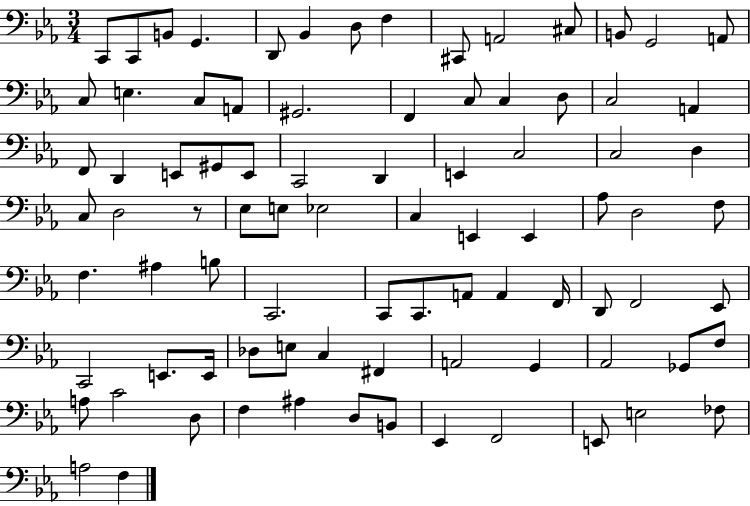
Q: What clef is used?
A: bass